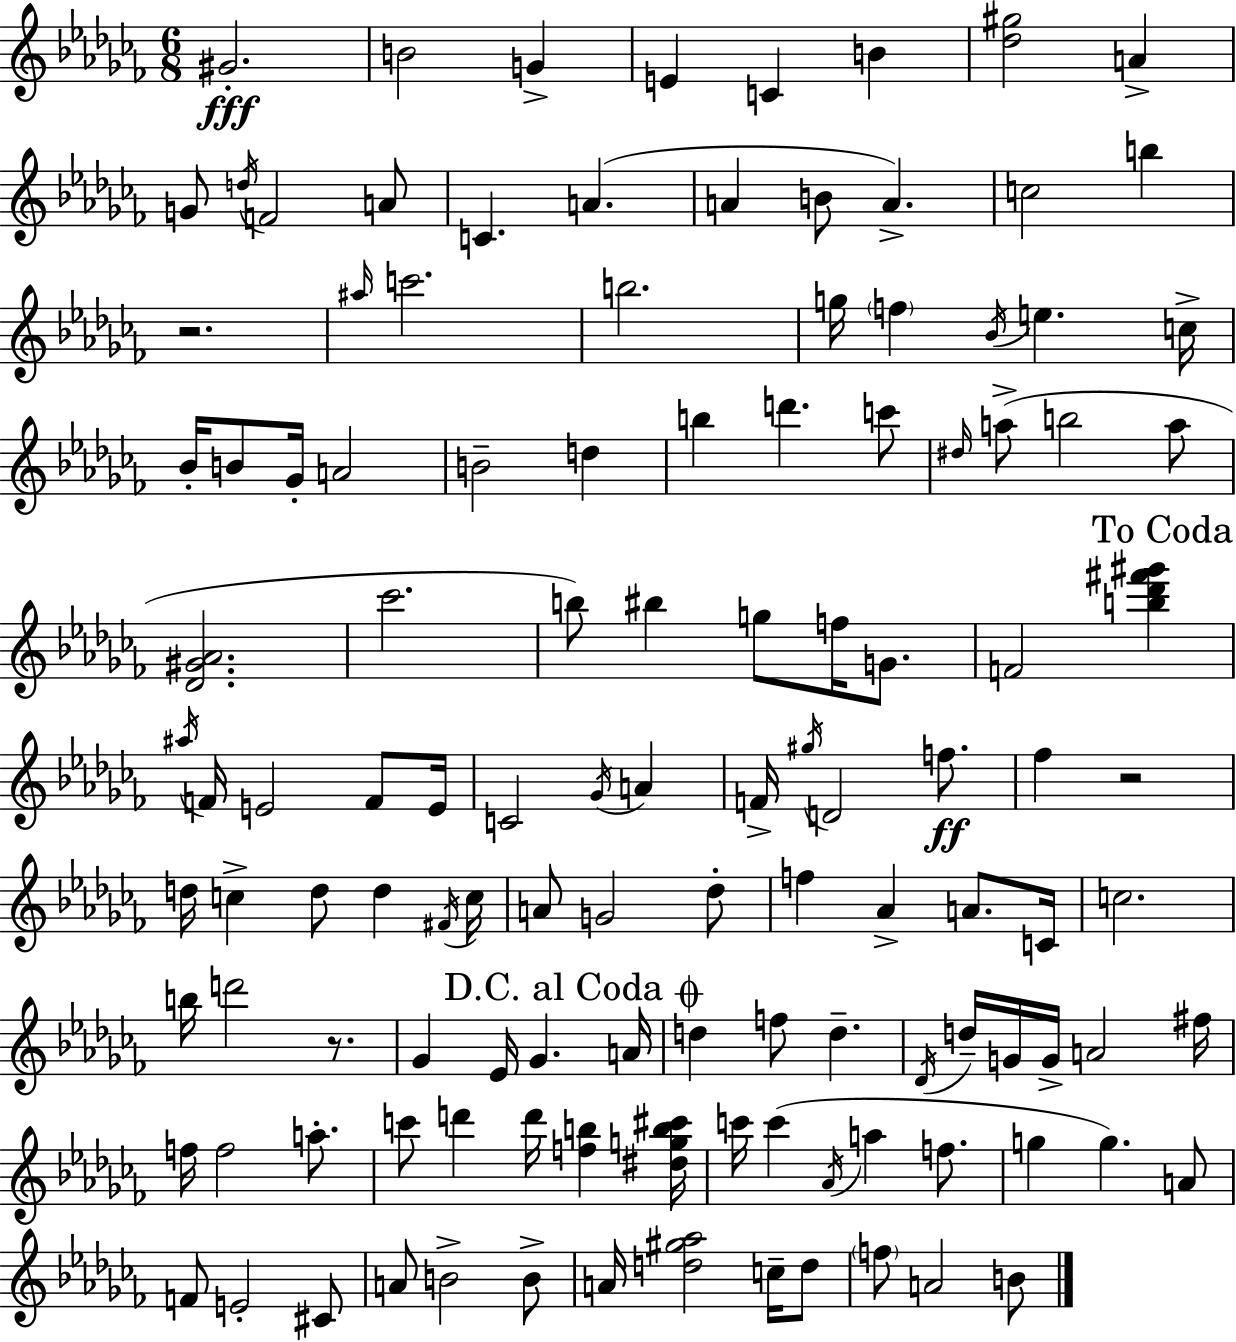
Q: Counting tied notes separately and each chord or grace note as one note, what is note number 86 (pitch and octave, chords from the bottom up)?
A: Db4